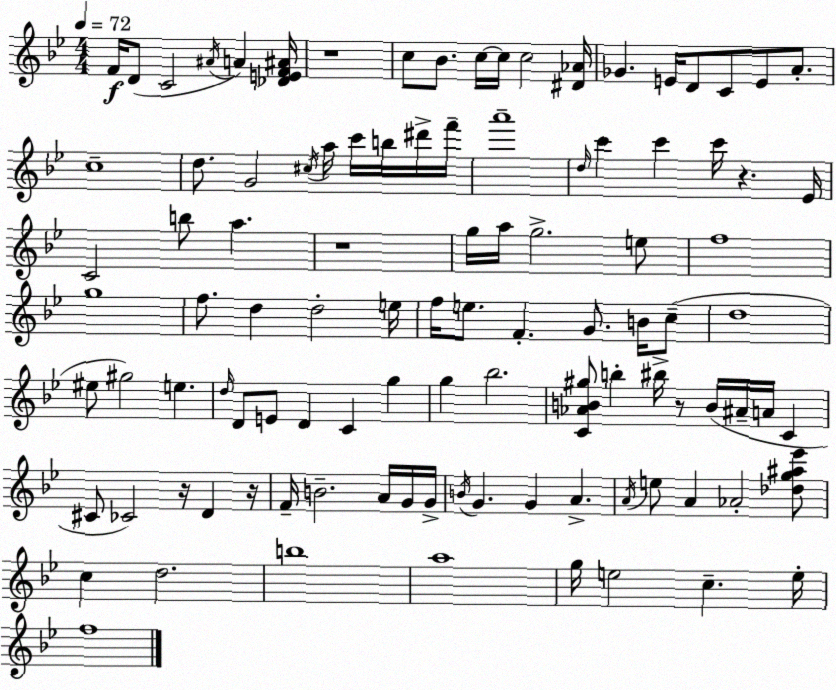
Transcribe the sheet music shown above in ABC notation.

X:1
T:
M:4/4
L:1/8
Q:1/4=72
K:Gm
!f!F/2 (D C4 {/^A/2} =A2) [_D=EF^A]/2 | z8 | c B3/2 c/2- c/2 c4 [^D_A]/2 | _G3 =E/2 D C =E .A3/2 |
!tenuto!c8 | d3/2 G4 {/^c/2} a/2 =c'/2 =b/2 !accent!^d'/2 !tenuto!f'/2 | !tenuto!a'8 | {d/2} c'2 c'2 c'/2 z3 E/2 |
C4 =b a3 | z8 | g/2 a/2 !accent!g6 =e | f8 |
g8 | f3/2 d2 .d4 =e/2 | f/2 =e3/2 .F3 G3/2 =B/2 (!tenuto!c | d8 |
^e ^g4) =e3 | {d/2} D =E D2 C2 g2 | g2 b6 | [C_A=B^g] .=b2 !accent!^b/2 z (=B/2 !tenuto!^A/2 =A/2 C2 |
^C _C4) z/2 D2 z/2 | !tenuto!F/2 !tenuto!=B6 A/2 G/2 !accent!G/2 | {/=B/2} G3 G2 !accent!A3 | {/A/2} =e A2 ._A4 [_dg^a_e'] |
c2 d6 | =b8 | a8 | g/2 =e4 !tenuto!c3 .=e/2 |
f8 |]